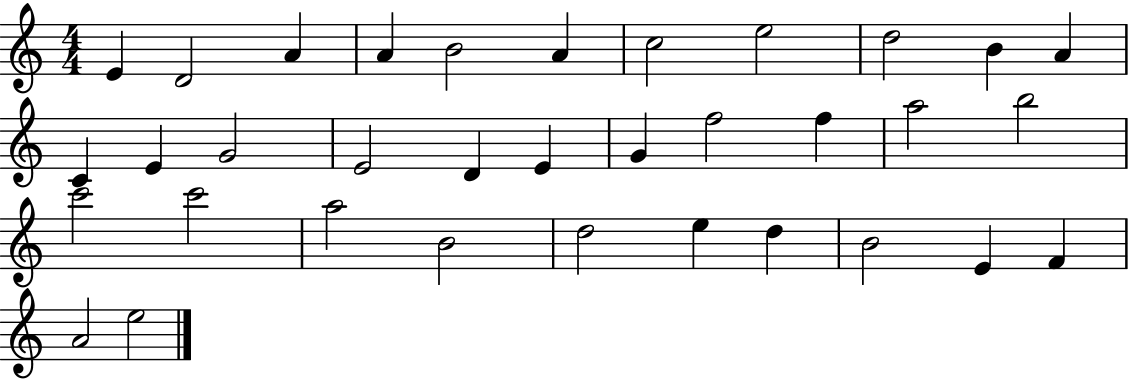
X:1
T:
M:4/4
L:1/8
K:C
E2 D4 A2 | A2 B4 A2 | c4 e4 | d4 B2 A2 |
C2 E2 G4 | E4 D2 E2 | G2 f4 f2 | a4 b4 |
c'4 c'4 | a4 B4 | d4 e2 d2 | B4 E2 F2 |
A4 e4 |]